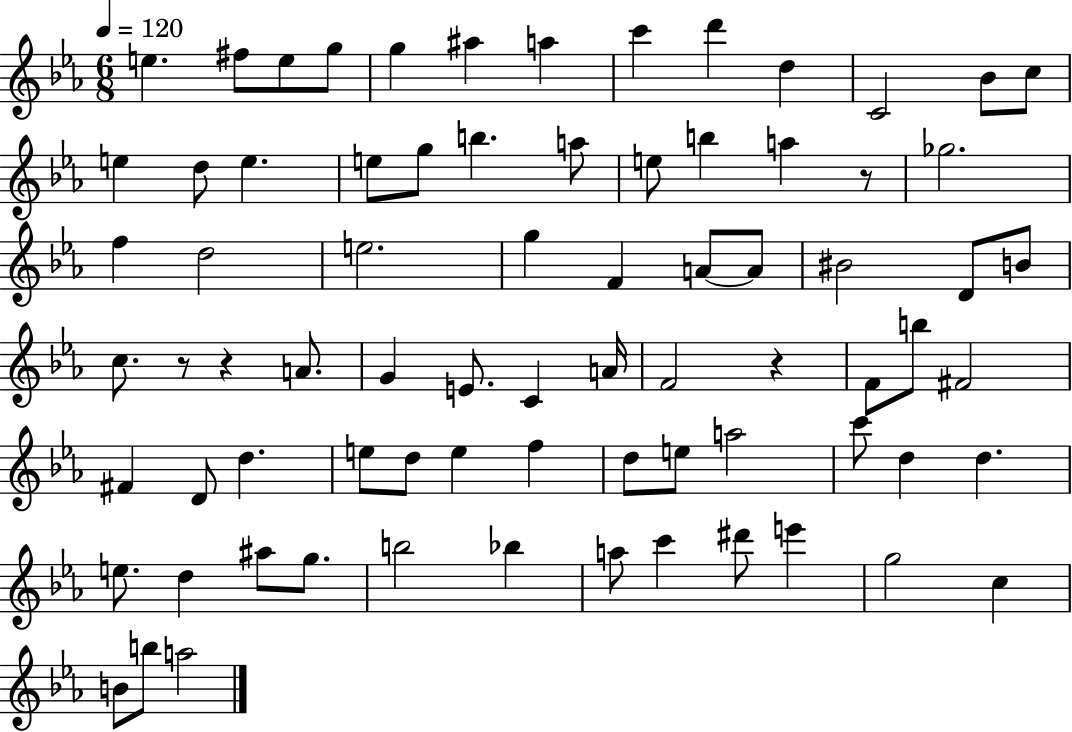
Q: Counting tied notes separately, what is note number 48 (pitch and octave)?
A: E5